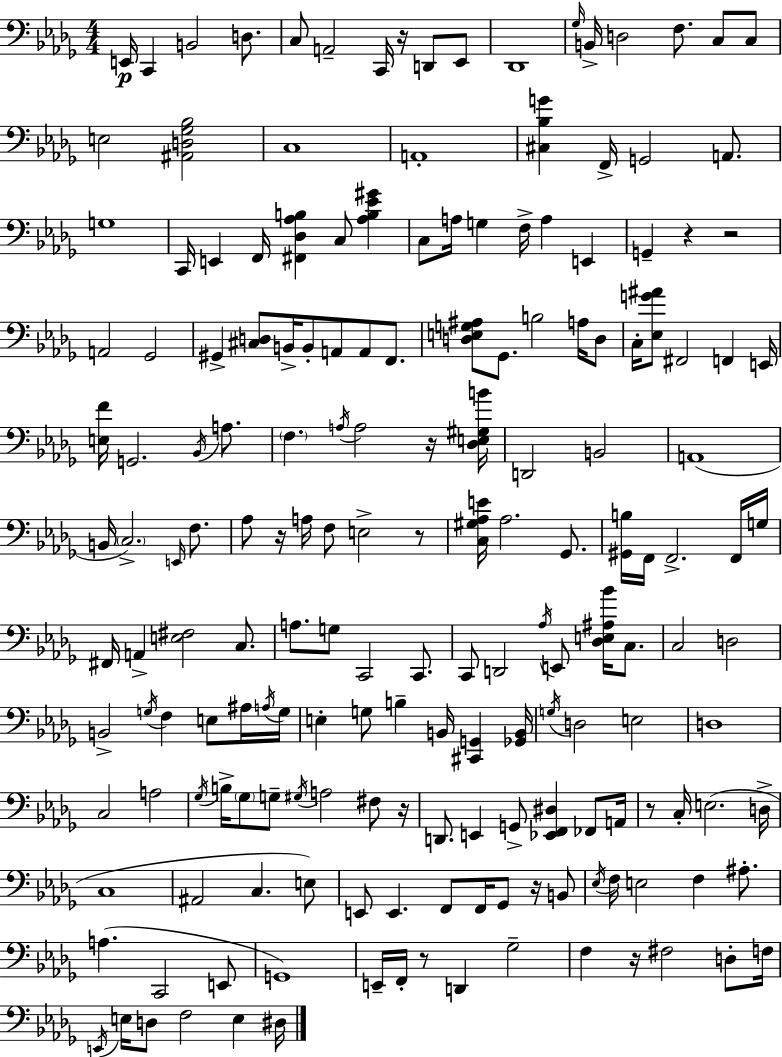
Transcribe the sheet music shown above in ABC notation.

X:1
T:
M:4/4
L:1/8
K:Bbm clef=bass
!p!=E,,/2 C,,2 =B,,4 =D,3/2 | C, !tenuto!=A,,4 C,,/2 z/2 =D,, E,, | D,,8 | {G,/2} !accent!=B,,/2 =D,4 F,3/2 C, C, |
=E,4 [^A,,=D,G,B,]4 | C,8 | .=A,,8 | [^C,B,=G]2 !accent!F,,/2 =G,,4 =A,,3/2 |
=G,8 | C,,/2 =E,,2 F,,/2 [^F,,D,A,=B,]2 C, [A,=B,_E^G]2 | C, =A,/2 =G,2 !accent!F,/2 =A,2 =E,,2 | !tenuto!=G,,2 z2 z4 |
=A,,4 G,,4 | !accent!^G,,2 [^C,=D,] !accent!=B,,/2 .=B,, =A,, =A,, F,,3/2 | [=D,=E,=G,^A,] _G,,3/2 =B,4 =A,/2 =D, | .C,/2 [E,=G^A] ^F,,4 =F,,2 =E,,/2 |
[=E,F]/2 =G,,6 {/B,,/2} =A,3/2 | F,3 {/=A,/2} =A,4 z/2 [D,=E,^G,=B]/2 | =D,,4 =B,,4 | (=A,,8 |
=B,,/2 !accent!C,6) {=E,,/2} F,3/2 | A, z/2 =A,/2 F, !accent!=E,4 z | [C,^G,A,=E]/2 A,6 _G,,3/2 | [^G,,=B,]/2 F,,/2 !accent!F,,6 F,,/2 =G,/2 |
^F,,/2 !accent!=A,,2 [=E,^F,]4 C,3/2 | =A,3/2 =G, C,,4 C,,3/2 | C,, =D,,4 {/A,/2} =E,, [_D,=E,^A,B]/2 C,3/2 | C,4 =D,4 |
!accent!=B,,4 {/=G,/2} F,2 =E, ^A,/2 {/=A,/2} =G,/2 | .=E,2 =G, !tenuto!=B,2 =B,,/2 [^C,,=G,,]2 [_G,,=B,,]/2 | {/=G,/2} =D,4 =E,4 | =D,8 |
C,4 =A,4 | {/G,/2} !accent!=B,/2 G, !tenuto!=G, {/^G,/2} =A,4 ^F, z/2 | =D,,3/2 =E,,2 !accent!=G,, [_E,,F,,^D,]2 _F,, =A,,/2 | z .C,/2 (=E,6 !accent!=D,/2 |
C,8 | ^A,,4 C,3 =E,) | =E,, =E,,3 F,, F,,/2 G,, z/2 =B,, | {/E,/2} F,/2 =E,4 F,2 .^A,3/2 |
(=A,3 C,,4 =E,, | =G,,8) | !tenuto!=E,,/2 .F,,/2 z =D,,2 !tenuto!G,4 | F,2 z/2 ^F,4 .=D, =F,/2 |
{/=E,,/2} =E,/2 =D, F,4 =E,2 ^D,/2 |]